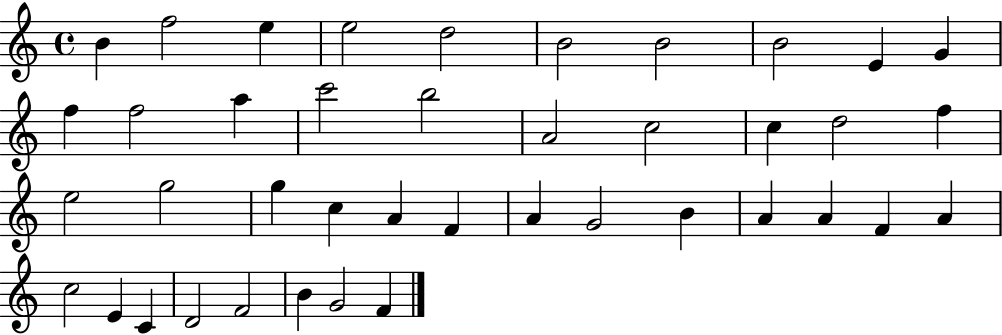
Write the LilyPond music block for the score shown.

{
  \clef treble
  \time 4/4
  \defaultTimeSignature
  \key c \major
  b'4 f''2 e''4 | e''2 d''2 | b'2 b'2 | b'2 e'4 g'4 | \break f''4 f''2 a''4 | c'''2 b''2 | a'2 c''2 | c''4 d''2 f''4 | \break e''2 g''2 | g''4 c''4 a'4 f'4 | a'4 g'2 b'4 | a'4 a'4 f'4 a'4 | \break c''2 e'4 c'4 | d'2 f'2 | b'4 g'2 f'4 | \bar "|."
}